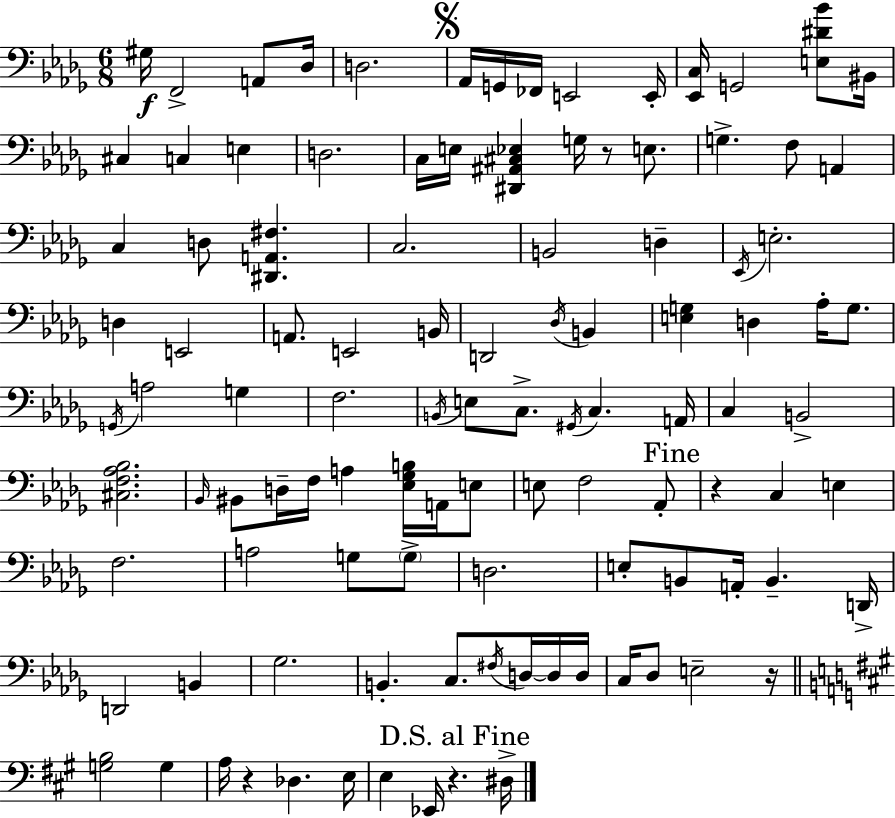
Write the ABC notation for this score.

X:1
T:
M:6/8
L:1/8
K:Bbm clef=bass
!f!^G,/2 !accent!F,,4 =A,, D,/2 | =D,6 !segno!| A,,/2 =G,,/2 _F,,/2 =E,,4 .=E,,/2 | [E,,C,]/2 =G,,4 [=E,^DB] ^B,,/2 |
^C,2 =C,2 =E,2 | =D,6 | C,/2 =E,/2 [^D,,^A,,^C,_E,]2 =G,/2 z =E,3/2 | !accent!=G,3 F, =A,,2 |
C,2 =D, [^D,,=A,,^F,]3 | C,6 | =B,,4 !tenuto!=D,2 | {/E,,/2} .=E,6 |
=D,2 =E,,4 | =A,,3/2 =E,,4 =B,,/2 | =D,,4 {/_D,/2} =B,,2 | [=E,=G,]2 =D,2 .A,/2 =G,3/2 |
{/=G,,/2} =A,4 =G,2 | F,6 | {/=B,,/2} =E, !accent!C,3/2 {/^G,,/2} C,3 =A,,/2 | C,2 !accent!=B,,4 |
[^C,F,A,B,]6 | {B,,/2} ^B,, !tenuto!=D,/2 F,/2 =A,2 [E,G,=B,]/2 =A,,/2 =E, | =E, F,4 .A,, "^Fine"| z2 C,2 =E,2 |
F,6 | =A,4 =G, !accent!=G, | =D,6 | .=E, =B,, .=A,,/2 !tenuto!=B,,3 !accent!=D,,/2 |
=D,,4 =B,,2 | G,6 | .=B,,3 C,3/2 {/^F,/2} =D,/2- =D,/2 =D,/2 | C,/2 D, !tenuto!=E,4 z/2 ||
K:A clef=bass
[=G,B,]4 =G,2 | A,/2 z2 _D,3 E,/2 | E,2 _E,,/2 z3 !accent!^D,/2 "^D.S. al Fine"|]